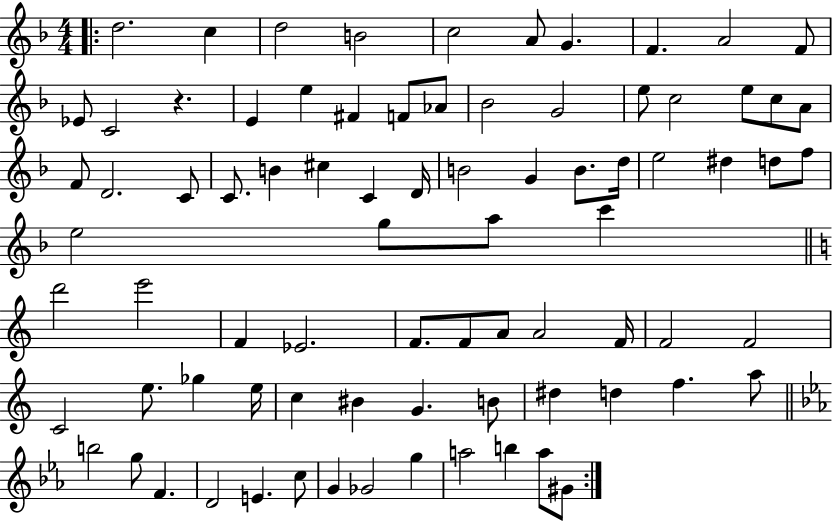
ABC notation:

X:1
T:
M:4/4
L:1/8
K:F
|: d6 c2 | d4 =B4 | c4 A G3 | F3 A4 F |
_E C4 z3 | E2 e2 ^F2 =F _A | B4 G4 | e c4 e c A |
F D6 C | C3/2 =B2 ^c2 =C2 D/2 | =B4 G2 =B3/2 d/2 | e4 ^d2 =d f |
e4 g a c'2 ||
K:C
d'4 e'4 | F2 _E6 | F3/2 F A A4 F/2 | F4 F4 |
C4 e3/2 _g2 e/2 | c2 ^B2 G3 =B | ^d2 =d2 f3 a ||
K:Eb
=b4 g F3 | D4 =E3 c | G2 _G4 =g2 | =a4 =b2 =a ^G :|